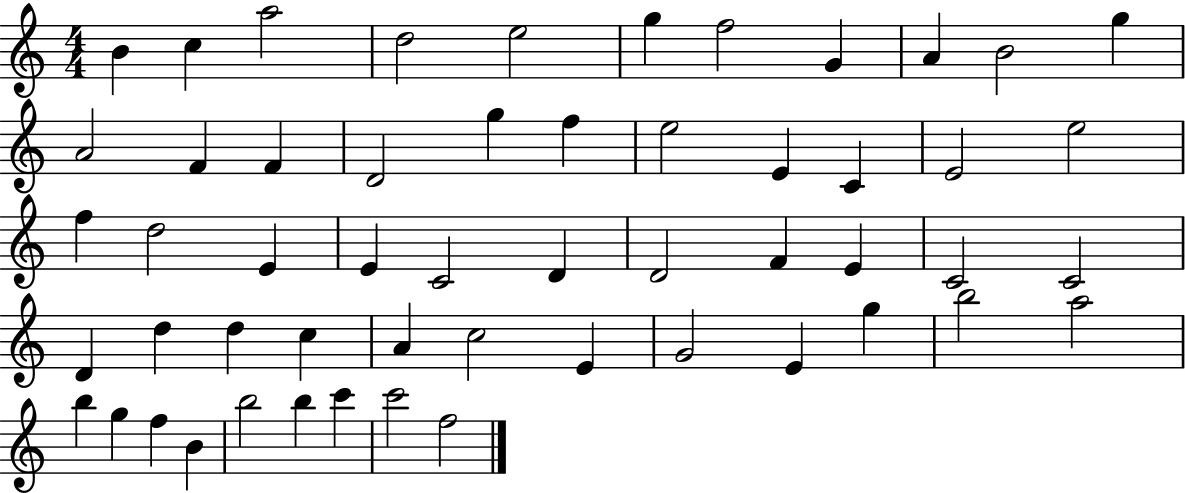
{
  \clef treble
  \numericTimeSignature
  \time 4/4
  \key c \major
  b'4 c''4 a''2 | d''2 e''2 | g''4 f''2 g'4 | a'4 b'2 g''4 | \break a'2 f'4 f'4 | d'2 g''4 f''4 | e''2 e'4 c'4 | e'2 e''2 | \break f''4 d''2 e'4 | e'4 c'2 d'4 | d'2 f'4 e'4 | c'2 c'2 | \break d'4 d''4 d''4 c''4 | a'4 c''2 e'4 | g'2 e'4 g''4 | b''2 a''2 | \break b''4 g''4 f''4 b'4 | b''2 b''4 c'''4 | c'''2 f''2 | \bar "|."
}